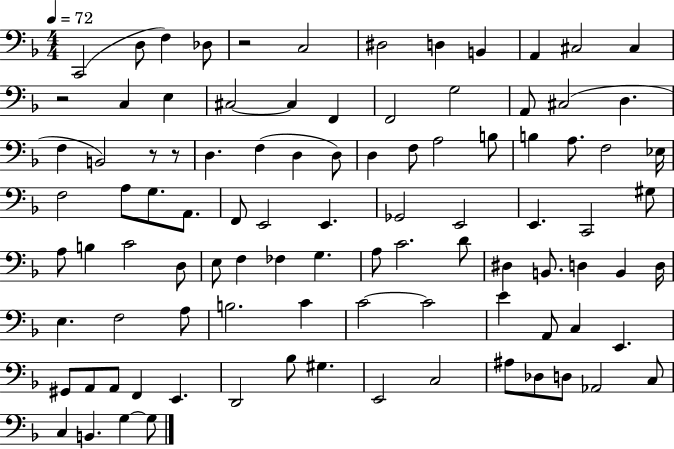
X:1
T:
M:4/4
L:1/8
Q:1/4=72
K:F clef=bass
(C,,4 D, F,2) _D, | z4 C,4 | ^D,4 =D,2 =B,,2 | A,,2 ^C,4 ^C,2 |
z4 C,2 E,2 | ^C,4- ^C,2 F,,2 | F,,4 G,4 | A,, (^C,4 D,3 |
F,2 =B,,4) z z | D,3 (F,2 D,2 D,) | D,2 F, A,4 =B, | =B,2 A,3/2 F,4 _E,/2 |
F,4 A, G,3/2 A,,3/2 | F,, E,,4 E,,3 | _G,,4 E,,4 | E,,3 C,,4 ^G, |
A, =B,2 C4 D, | E, F,2 _F,2 G,3 | A, C6 D | ^D,2 =B,,3/2 =D,2 =B,,2 =D,/2 |
E,3 F,4 A, | =B,6 C2 | C4- C4 | E2 A,, C,2 E,,3 |
^G,, A,, A,, F,,2 E,,3 | D,,4 B, ^G,3 | E,,4 C,4 | ^A, _D, =D, _A,,4 C, |
C,2 =B,,3 G,2- G, |]